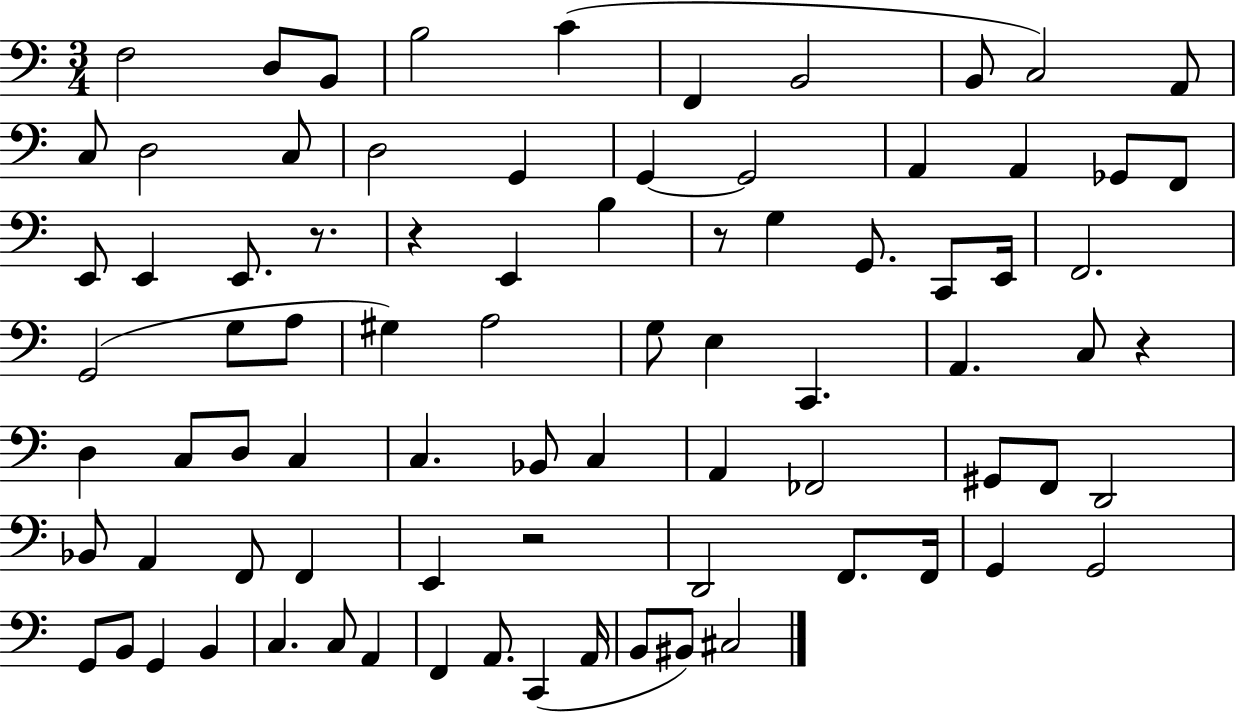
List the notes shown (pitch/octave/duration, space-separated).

F3/h D3/e B2/e B3/h C4/q F2/q B2/h B2/e C3/h A2/e C3/e D3/h C3/e D3/h G2/q G2/q G2/h A2/q A2/q Gb2/e F2/e E2/e E2/q E2/e. R/e. R/q E2/q B3/q R/e G3/q G2/e. C2/e E2/s F2/h. G2/h G3/e A3/e G#3/q A3/h G3/e E3/q C2/q. A2/q. C3/e R/q D3/q C3/e D3/e C3/q C3/q. Bb2/e C3/q A2/q Fb2/h G#2/e F2/e D2/h Bb2/e A2/q F2/e F2/q E2/q R/h D2/h F2/e. F2/s G2/q G2/h G2/e B2/e G2/q B2/q C3/q. C3/e A2/q F2/q A2/e. C2/q A2/s B2/e B#2/e C#3/h